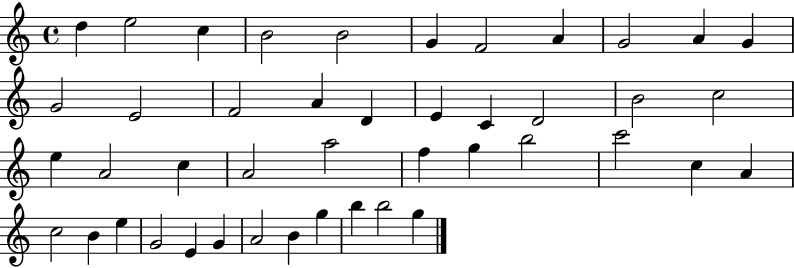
{
  \clef treble
  \time 4/4
  \defaultTimeSignature
  \key c \major
  d''4 e''2 c''4 | b'2 b'2 | g'4 f'2 a'4 | g'2 a'4 g'4 | \break g'2 e'2 | f'2 a'4 d'4 | e'4 c'4 d'2 | b'2 c''2 | \break e''4 a'2 c''4 | a'2 a''2 | f''4 g''4 b''2 | c'''2 c''4 a'4 | \break c''2 b'4 e''4 | g'2 e'4 g'4 | a'2 b'4 g''4 | b''4 b''2 g''4 | \break \bar "|."
}